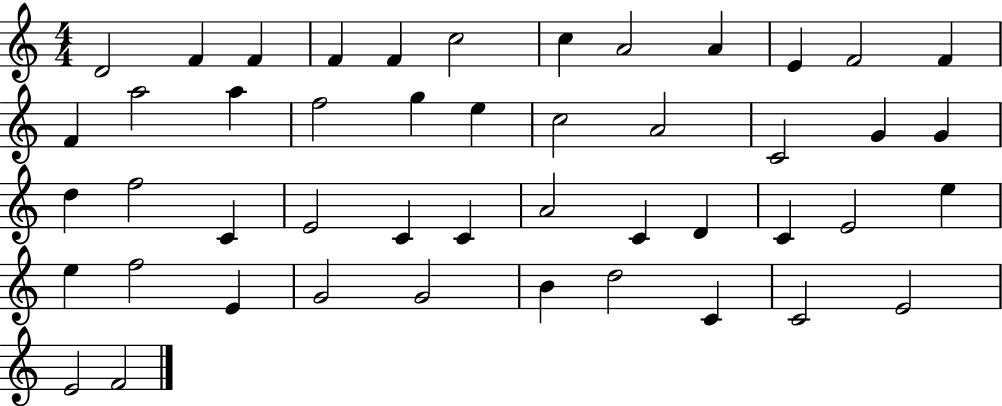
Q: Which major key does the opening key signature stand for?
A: C major